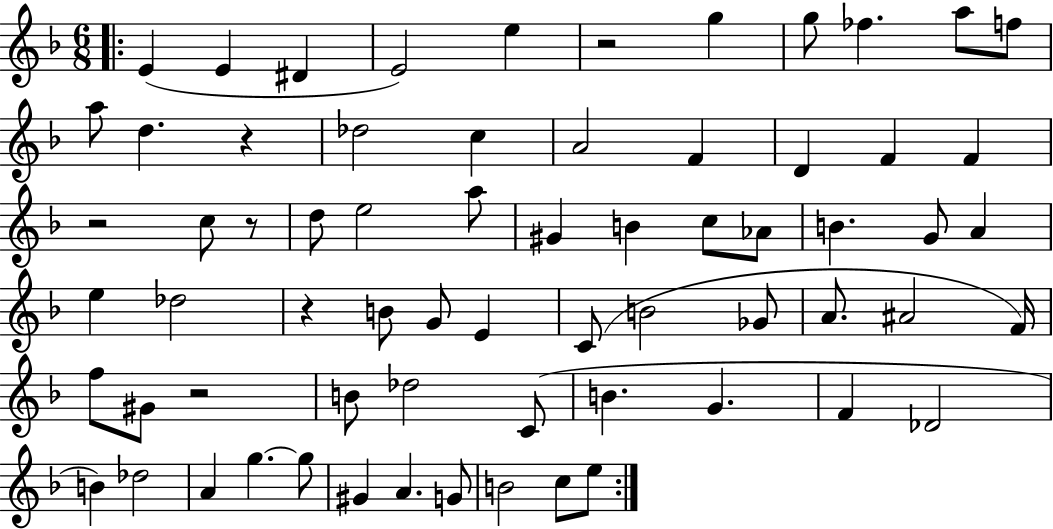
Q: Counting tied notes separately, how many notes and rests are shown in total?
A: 67